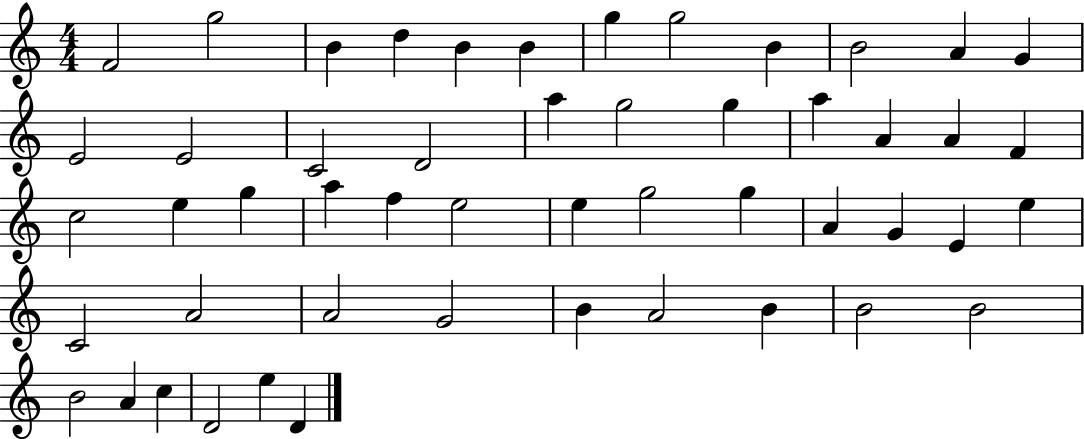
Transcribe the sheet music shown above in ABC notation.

X:1
T:
M:4/4
L:1/8
K:C
F4 g4 | B2 d2 B2 B2 | g2 g4 B2 | B4 A2 G2 |
E4 E4 | C4 D4 | a2 g4 g2 | a2 A2 A2 F2 |
c4 e2 g2 | a2 f2 e4 | e2 g4 g2 | A2 G2 E2 e2 |
C4 A4 | A4 G4 | B2 A4 B2 | B4 B4 |
B4 A2 c2 | D4 e2 D2 |]